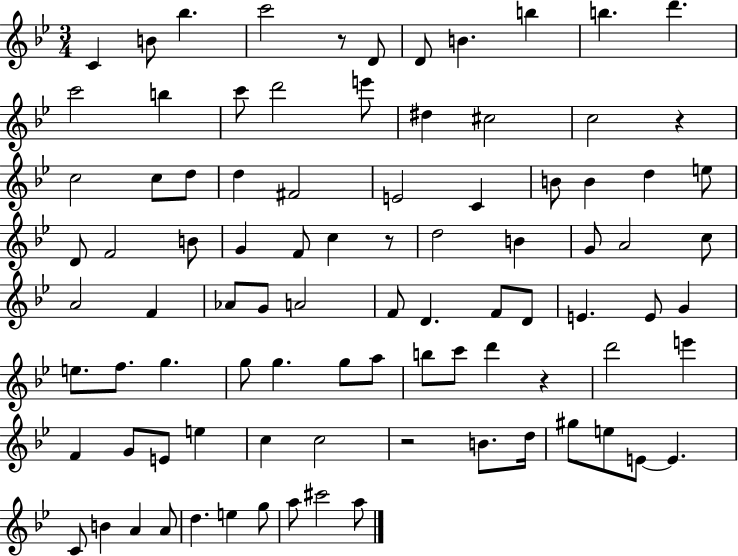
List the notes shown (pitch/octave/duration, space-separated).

C4/q B4/e Bb5/q. C6/h R/e D4/e D4/e B4/q. B5/q B5/q. D6/q. C6/h B5/q C6/e D6/h E6/e D#5/q C#5/h C5/h R/q C5/h C5/e D5/e D5/q F#4/h E4/h C4/q B4/e B4/q D5/q E5/e D4/e F4/h B4/e G4/q F4/e C5/q R/e D5/h B4/q G4/e A4/h C5/e A4/h F4/q Ab4/e G4/e A4/h F4/e D4/q. F4/e D4/e E4/q. E4/e G4/q E5/e. F5/e. G5/q. G5/e G5/q. G5/e A5/e B5/e C6/e D6/q R/q D6/h E6/q F4/q G4/e E4/e E5/q C5/q C5/h R/h B4/e. D5/s G#5/e E5/e E4/e E4/q. C4/e B4/q A4/q A4/e D5/q. E5/q G5/e A5/e C#6/h A5/e